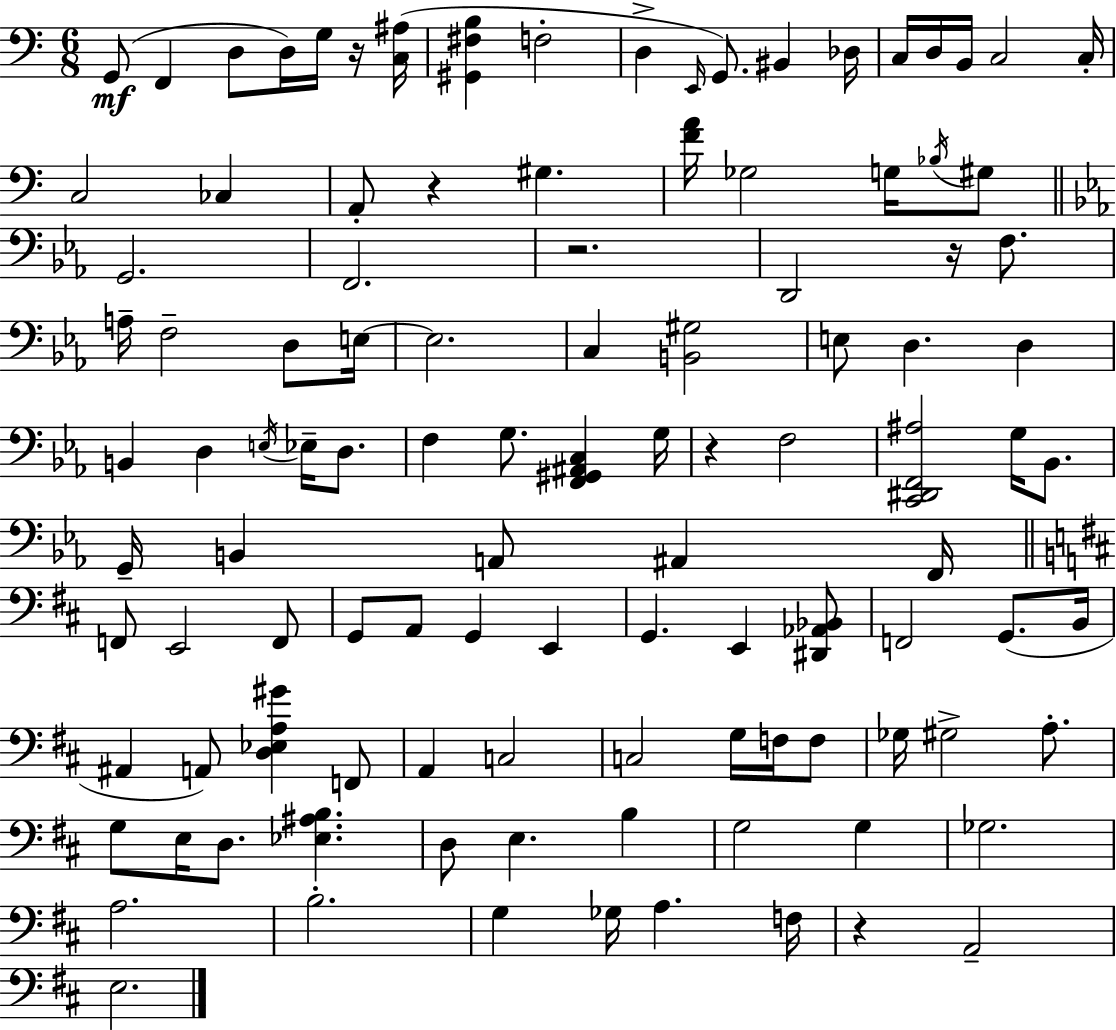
{
  \clef bass
  \numericTimeSignature
  \time 6/8
  \key a \minor
  g,8(\mf f,4 d8 d16) g16 r16 <c ais>16( | <gis, fis b>4 f2-. | d4-> \grace { e,16 } g,8.) bis,4 des16 | c16 d16 b,16 c2 c16-. | \break c2 ces4 | a,8-. r4 gis4. | <f' a'>16 ges2 g16 \acciaccatura { bes16 } gis8 | \bar "||" \break \key ees \major g,2. | f,2. | r2. | d,2 r16 f8. | \break a16-- f2-- d8 e16~ | e2. | c4 <b, gis>2 | e8 d4. d4 | \break b,4 d4 \acciaccatura { e16 } ees16-- d8. | f4 g8. <f, gis, ais, c>4 g16 | r4 f2 | <c, dis, f, ais>2 g16 bes,8. | \break g,16-- b,4 a,8 ais,4 f,16 | \bar "||" \break \key d \major f,8 e,2 f,8 | g,8 a,8 g,4 e,4 | g,4. e,4 <dis, aes, bes,>8 | f,2 g,8.( b,16 | \break ais,4 a,8) <d ees a gis'>4 f,8 | a,4 c2 | c2 g16 f16 f8 | ges16 gis2-> a8.-. | \break g8 e16 d8. <ees ais b>4. | d8 e4. b4 | g2 g4 | ges2. | \break a2. | b2.-. | g4 ges16 a4. f16 | r4 a,2-- | \break e2. | \bar "|."
}